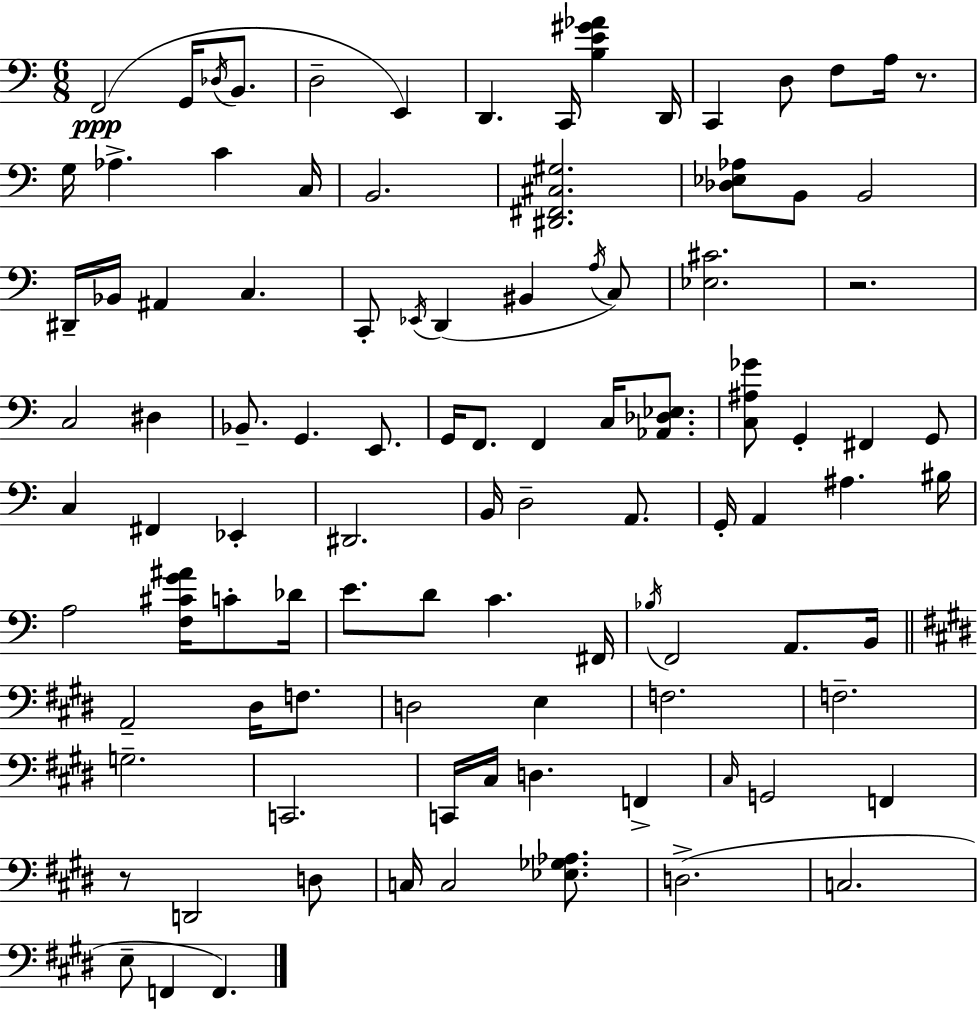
F2/h G2/s {Db3/s} B2/e. D3/h E2/q D2/q. C2/s [B3,E4,G#4,Ab4]/q D2/s C2/q D3/e F3/e A3/s R/e. G3/s Ab3/q. C4/q C3/s B2/h. [D#2,F#2,C#3,G#3]/h. [Db3,Eb3,Ab3]/e B2/e B2/h D#2/s Bb2/s A#2/q C3/q. C2/e {Eb2/s} D2/q B#2/q {A3/s} C3/e [Eb3,C#4]/h. R/h. C3/h D#3/q Bb2/e. G2/q. E2/e. G2/s F2/e. F2/q C3/s [Ab2,Db3,Eb3]/e. [C3,A#3,Gb4]/e G2/q F#2/q G2/e C3/q F#2/q Eb2/q D#2/h. B2/s D3/h A2/e. G2/s A2/q A#3/q. B#3/s A3/h [F3,C#4,G4,A#4]/s C4/e Db4/s E4/e. D4/e C4/q. F#2/s {Bb3/s} F2/h A2/e. B2/s A2/h D#3/s F3/e. D3/h E3/q F3/h. F3/h. G3/h. C2/h. C2/s C#3/s D3/q. F2/q {C#3/s} G2/h F2/q R/e D2/h D3/e C3/s C3/h [Eb3,Gb3,Ab3]/e. D3/h. C3/h. E3/e F2/q F2/q.